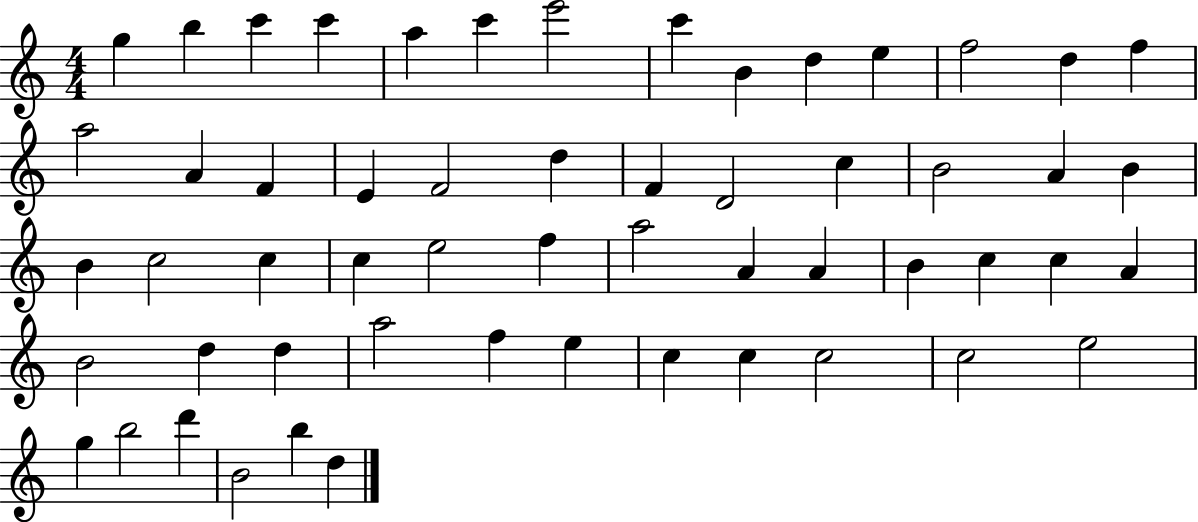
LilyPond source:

{
  \clef treble
  \numericTimeSignature
  \time 4/4
  \key c \major
  g''4 b''4 c'''4 c'''4 | a''4 c'''4 e'''2 | c'''4 b'4 d''4 e''4 | f''2 d''4 f''4 | \break a''2 a'4 f'4 | e'4 f'2 d''4 | f'4 d'2 c''4 | b'2 a'4 b'4 | \break b'4 c''2 c''4 | c''4 e''2 f''4 | a''2 a'4 a'4 | b'4 c''4 c''4 a'4 | \break b'2 d''4 d''4 | a''2 f''4 e''4 | c''4 c''4 c''2 | c''2 e''2 | \break g''4 b''2 d'''4 | b'2 b''4 d''4 | \bar "|."
}